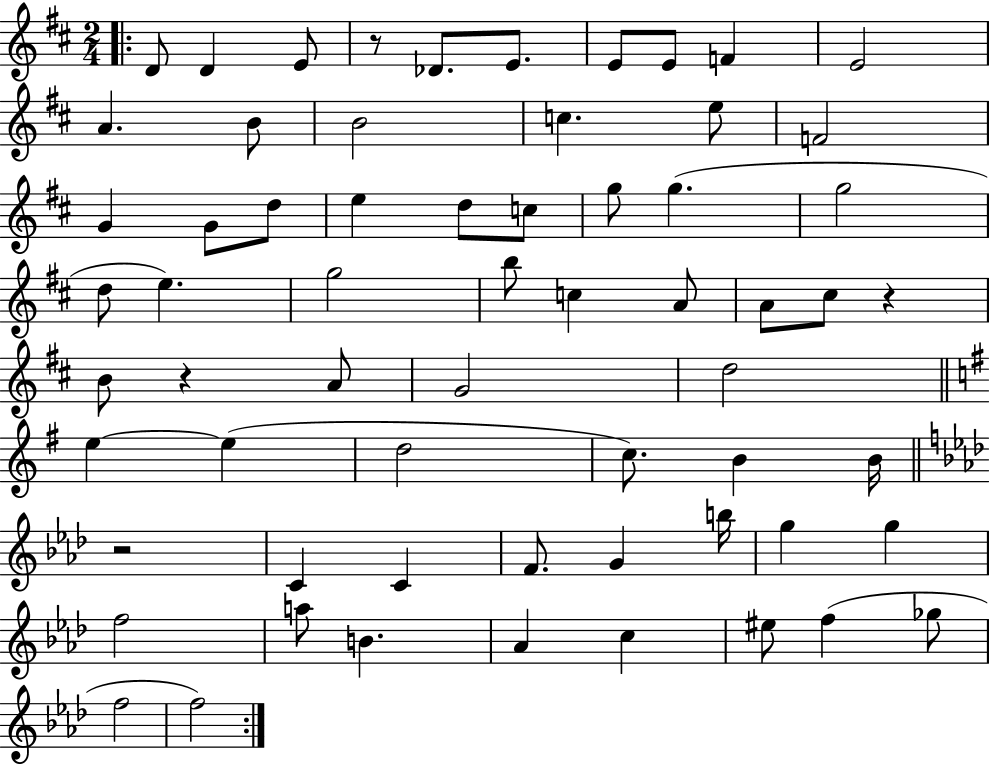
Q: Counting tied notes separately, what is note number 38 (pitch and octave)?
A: E5